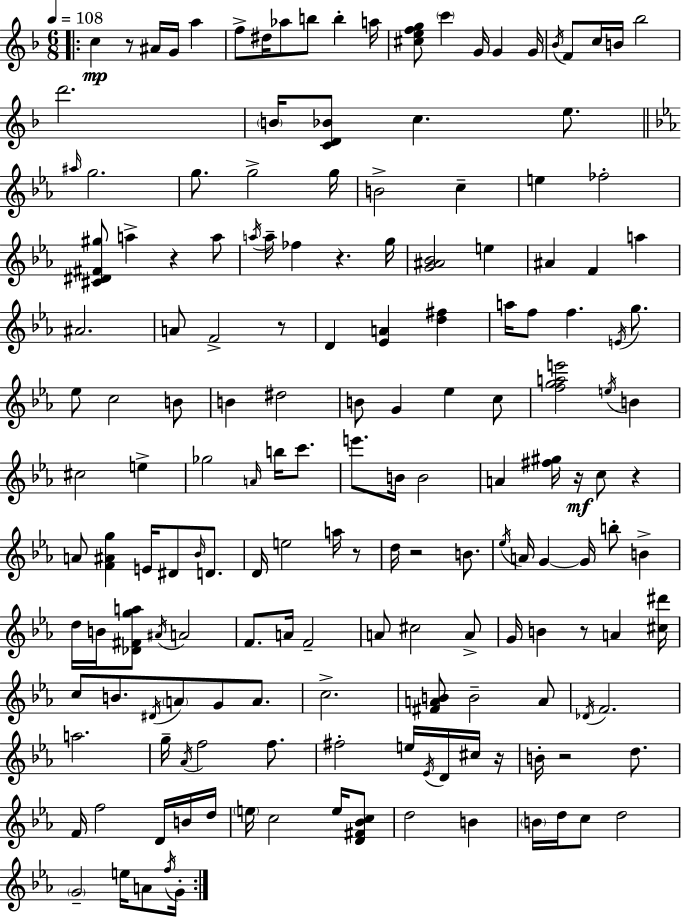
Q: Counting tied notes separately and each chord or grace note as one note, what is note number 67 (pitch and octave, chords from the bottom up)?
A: [F5,G5,A5,E6]